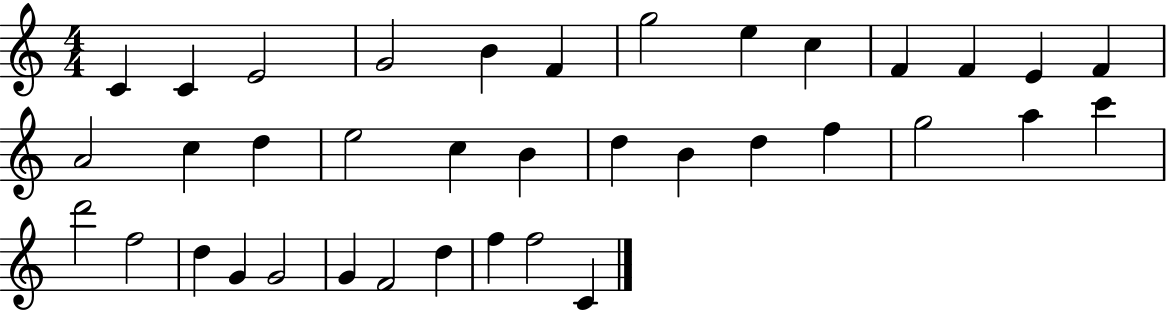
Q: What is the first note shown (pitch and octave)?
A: C4